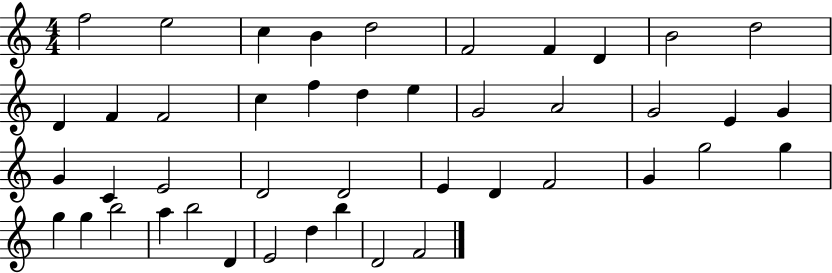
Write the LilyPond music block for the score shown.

{
  \clef treble
  \numericTimeSignature
  \time 4/4
  \key c \major
  f''2 e''2 | c''4 b'4 d''2 | f'2 f'4 d'4 | b'2 d''2 | \break d'4 f'4 f'2 | c''4 f''4 d''4 e''4 | g'2 a'2 | g'2 e'4 g'4 | \break g'4 c'4 e'2 | d'2 d'2 | e'4 d'4 f'2 | g'4 g''2 g''4 | \break g''4 g''4 b''2 | a''4 b''2 d'4 | e'2 d''4 b''4 | d'2 f'2 | \break \bar "|."
}